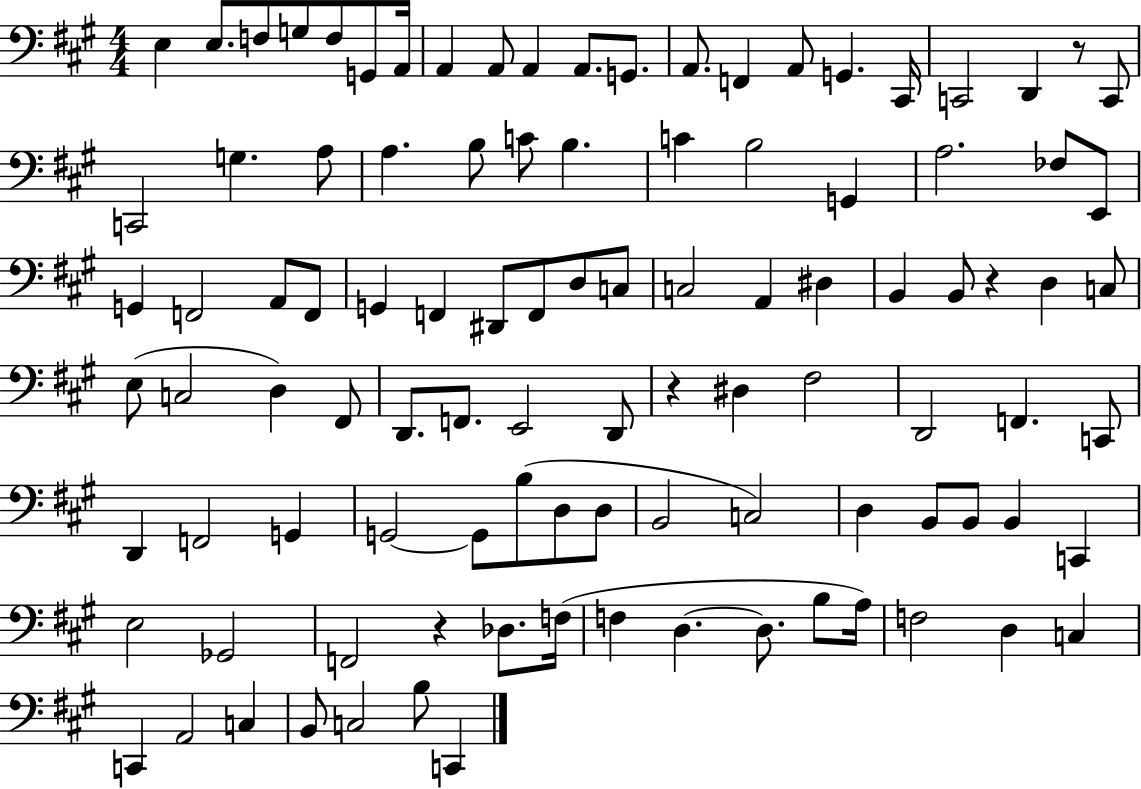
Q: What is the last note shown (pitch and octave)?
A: C2